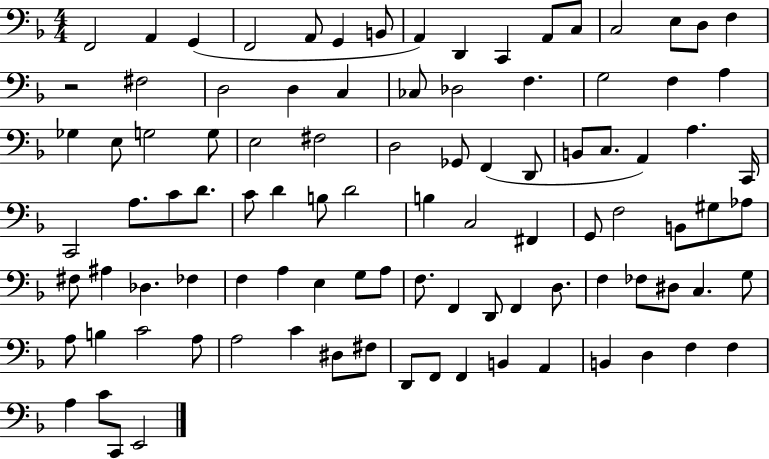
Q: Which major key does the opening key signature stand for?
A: F major